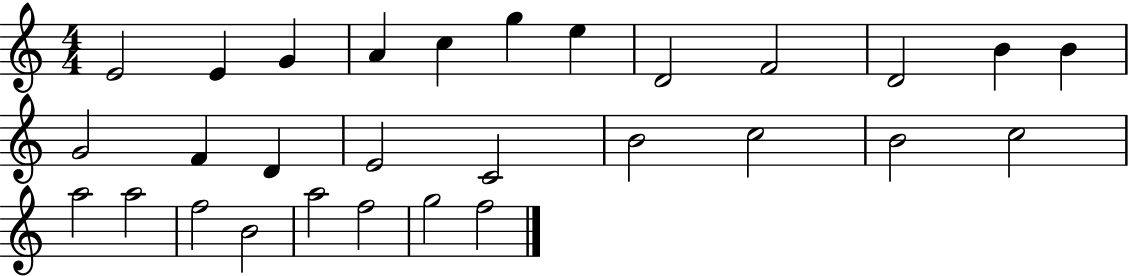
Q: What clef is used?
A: treble